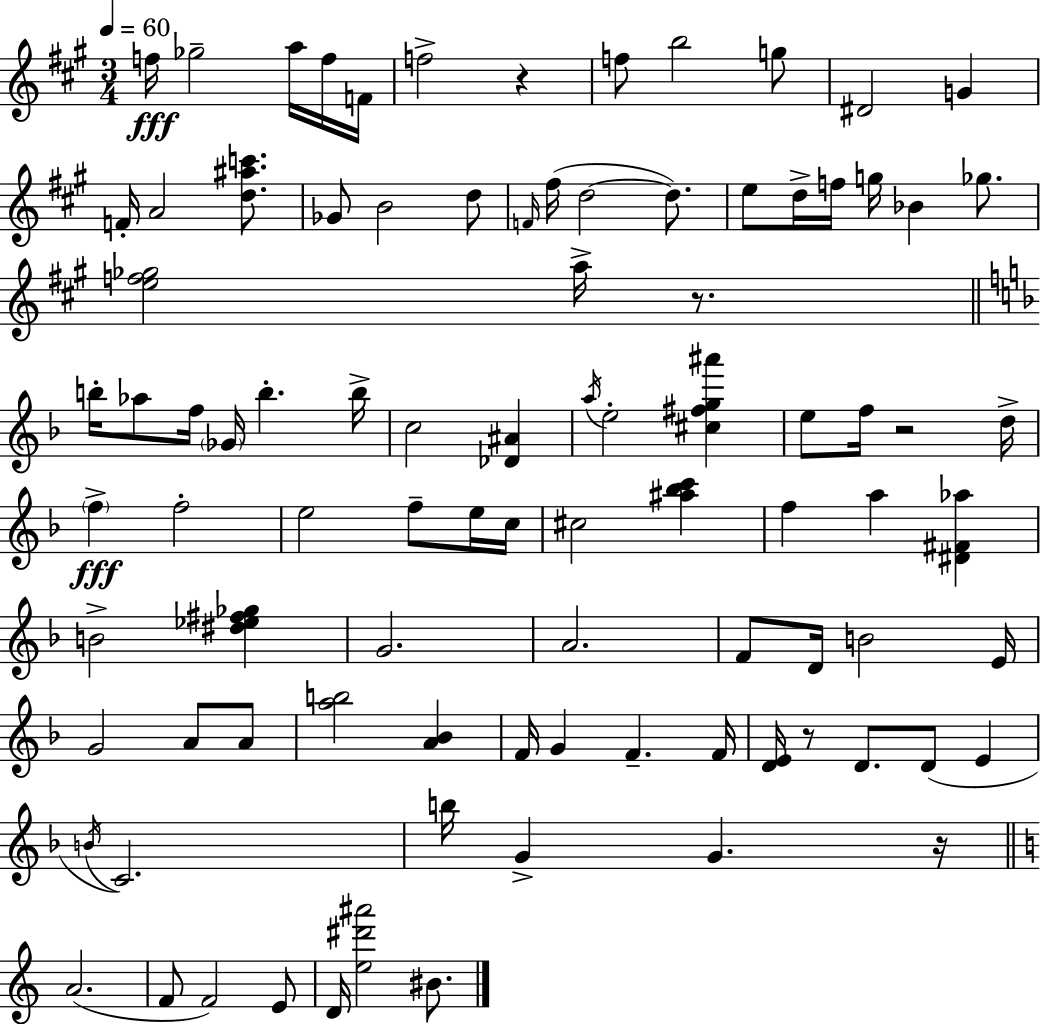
X:1
T:
M:3/4
L:1/8
Q:1/4=60
K:A
!fff!=f/2 !tenuto!_g4 a/2 =f/2 =F/2 | !accent!=f4 z2 | =f b4 =g | ^D4 =G2 |
.=F/2 A4 [d^a=c']3/2 | _G B4 d | {=F/2} (^f/2 d4- d3/2) | e !accent!d/2 =f/2 =g/2 _B2 _g3/2 |
[e=f_g]4 !accent!a/2 z3/2 ||
K:F
.=b/2 _a f/2 _G/2 .=b3 !accent!=b/2 | c4 [_D^A]2 | {/a/2} .e4 [^c^fg^a']2 | e f/2 z4 !accent!d/2 |
!fff!!accent!f2 .f4 | e4 !tenuto!f e/2 c/2 | ^c4 [^ab=c']2 | f2 a2 [^D^F_a]2 |
!accent!=B4 [^d_e^f_g]2 | G6 | A6 | F D/2 =B4 E/2 |
G4 A A | [a=b]4 [A_B]2 | F/2 G2 !tenuto!F3 F/2 | [DE]/2 z D3/2 (D E2 |
{/=B/2} C6) | =b/2 !accent!G2 G3 z/2 ||
K:C
(A6 | F F4) E | D/2 [e^d'^a']4 ^B3/2 |]